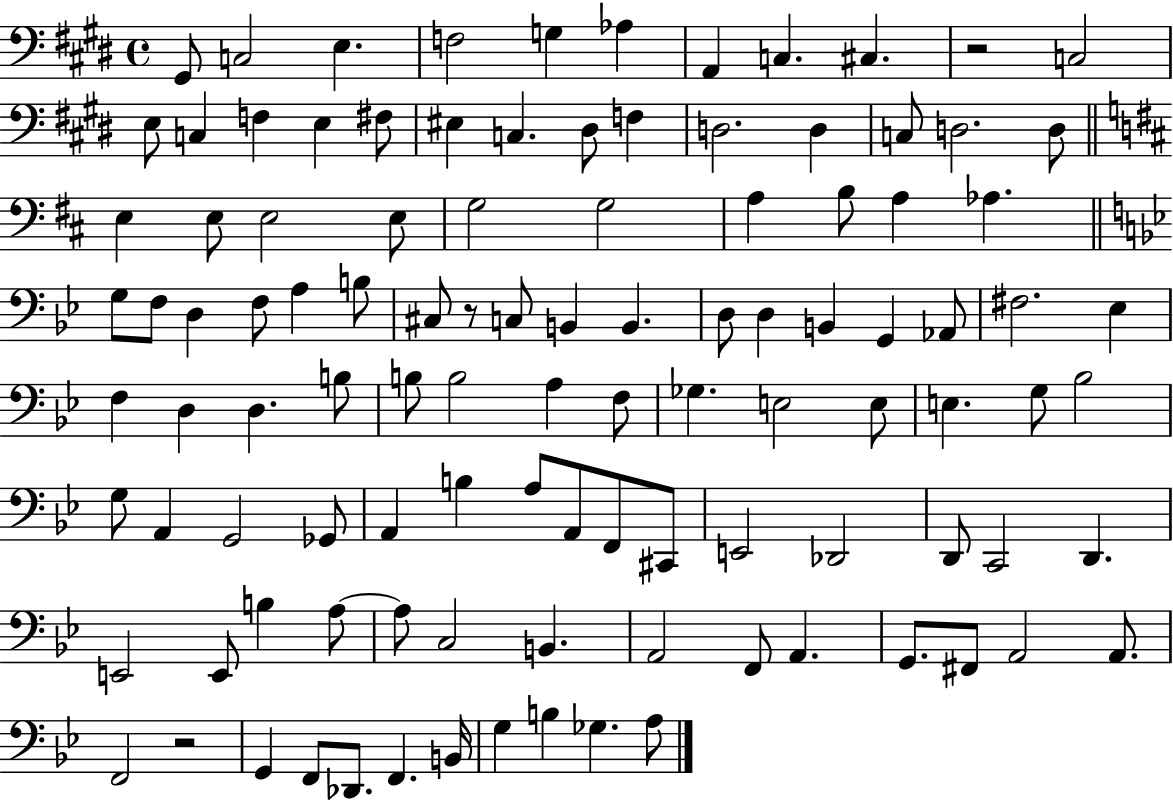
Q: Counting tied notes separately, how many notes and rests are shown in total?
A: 107